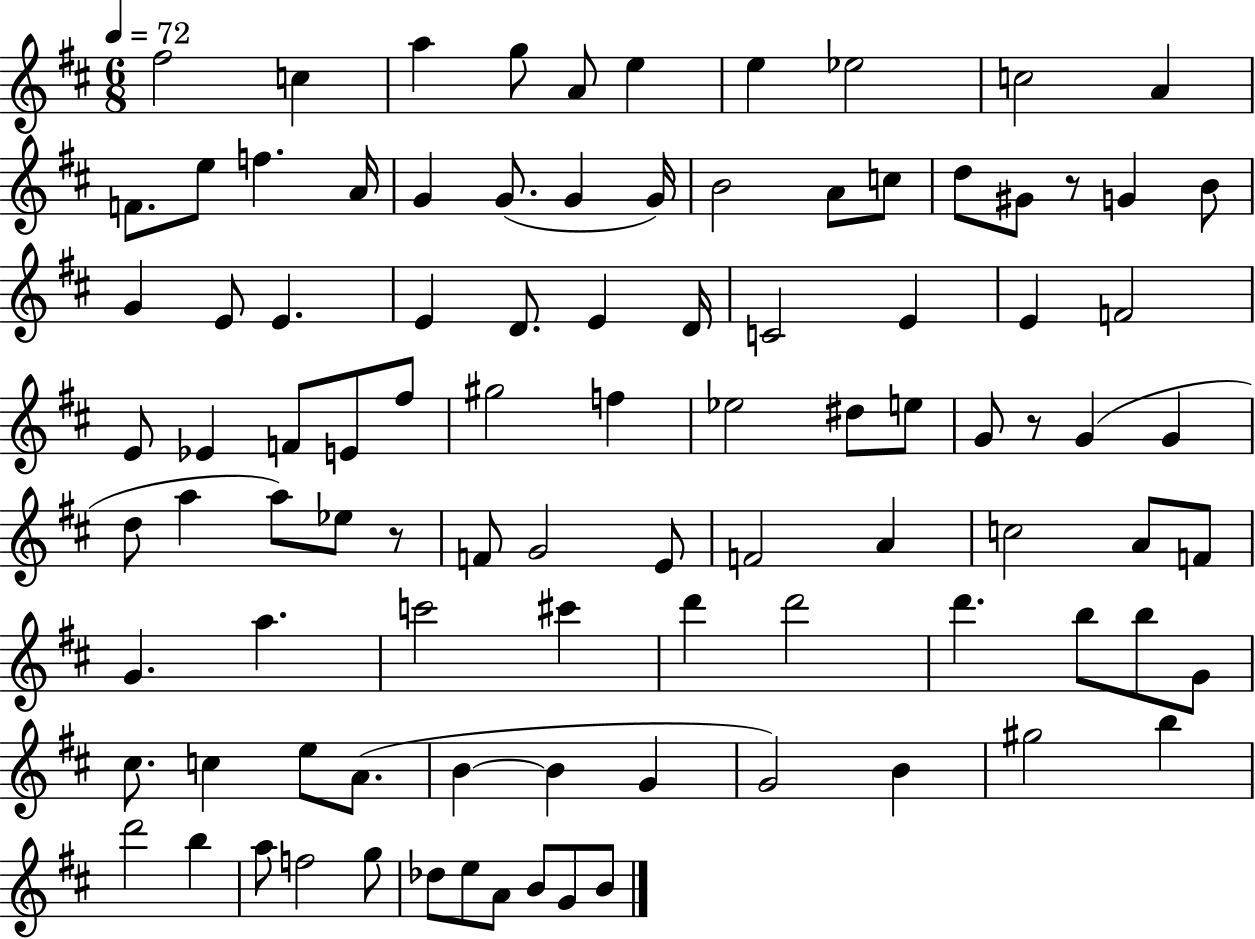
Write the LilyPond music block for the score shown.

{
  \clef treble
  \numericTimeSignature
  \time 6/8
  \key d \major
  \tempo 4 = 72
  fis''2 c''4 | a''4 g''8 a'8 e''4 | e''4 ees''2 | c''2 a'4 | \break f'8. e''8 f''4. a'16 | g'4 g'8.( g'4 g'16) | b'2 a'8 c''8 | d''8 gis'8 r8 g'4 b'8 | \break g'4 e'8 e'4. | e'4 d'8. e'4 d'16 | c'2 e'4 | e'4 f'2 | \break e'8 ees'4 f'8 e'8 fis''8 | gis''2 f''4 | ees''2 dis''8 e''8 | g'8 r8 g'4( g'4 | \break d''8 a''4 a''8) ees''8 r8 | f'8 g'2 e'8 | f'2 a'4 | c''2 a'8 f'8 | \break g'4. a''4. | c'''2 cis'''4 | d'''4 d'''2 | d'''4. b''8 b''8 g'8 | \break cis''8. c''4 e''8 a'8.( | b'4~ b'4 g'4 | g'2) b'4 | gis''2 b''4 | \break d'''2 b''4 | a''8 f''2 g''8 | des''8 e''8 a'8 b'8 g'8 b'8 | \bar "|."
}